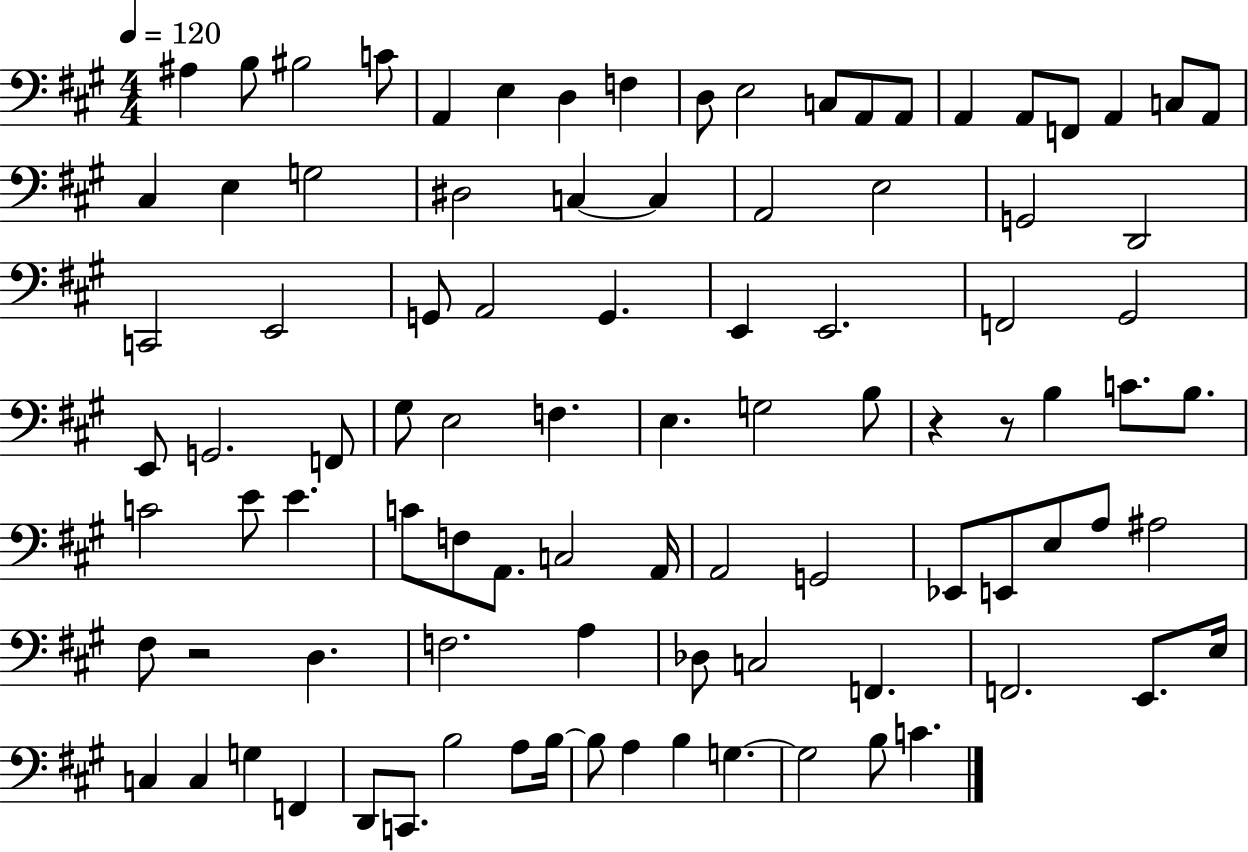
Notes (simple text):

A#3/q B3/e B#3/h C4/e A2/q E3/q D3/q F3/q D3/e E3/h C3/e A2/e A2/e A2/q A2/e F2/e A2/q C3/e A2/e C#3/q E3/q G3/h D#3/h C3/q C3/q A2/h E3/h G2/h D2/h C2/h E2/h G2/e A2/h G2/q. E2/q E2/h. F2/h G#2/h E2/e G2/h. F2/e G#3/e E3/h F3/q. E3/q. G3/h B3/e R/q R/e B3/q C4/e. B3/e. C4/h E4/e E4/q. C4/e F3/e A2/e. C3/h A2/s A2/h G2/h Eb2/e E2/e E3/e A3/e A#3/h F#3/e R/h D3/q. F3/h. A3/q Db3/e C3/h F2/q. F2/h. E2/e. E3/s C3/q C3/q G3/q F2/q D2/e C2/e. B3/h A3/e B3/s B3/e A3/q B3/q G3/q. G3/h B3/e C4/q.